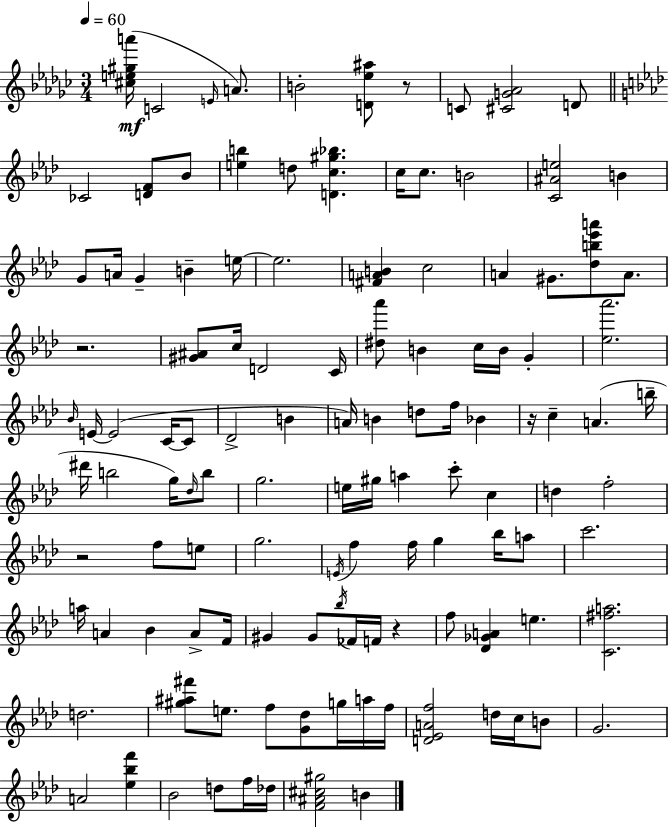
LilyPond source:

{
  \clef treble
  \numericTimeSignature
  \time 3/4
  \key ees \minor
  \tempo 4 = 60
  <cis'' e'' gis'' a'''>16(\mf c'2 \grace { e'16 } a'8.) | b'2-. <d' ees'' ais''>8 r8 | c'8 <cis' g' aes'>2 d'8 | \bar "||" \break \key f \minor ces'2 <d' f'>8 bes'8 | <e'' b''>4 d''8 <d' c'' gis'' bes''>4. | c''16 c''8. b'2 | <c' ais' e''>2 b'4 | \break g'8 a'16 g'4-- b'4-- e''16~ | e''2. | <fis' a' b'>4 c''2 | a'4 gis'8. <des'' b'' ees''' a'''>8 a'8. | \break r2. | <gis' ais'>8 c''16 d'2 c'16 | <dis'' aes'''>8 b'4 c''16 b'16 g'4-. | <ees'' aes'''>2. | \break \grace { bes'16 } e'16~ e'2( c'16~ c'8 | des'2-> b'4 | a'16) b'4 d''8 f''16 bes'4 | r16 c''4-- a'4.( b''16-- | \break dis'''16 b''2 g''16) \grace { des''16 } b''8 | g''2. | e''16 gis''16 a''4 c'''8-. c''4 | d''4 f''2-. | \break r2 f''8 e''8 | g''2. | \acciaccatura { e'16 } f''4 f''16 g''4 bes''16 a''8 | c'''2. | \break a''16 a'4 bes'4 a'8-> f'16 | gis'4 gis'8 \acciaccatura { bes''16 } fes'16 f'16 r4 | f''8 <des' ges' a'>4 e''4. | <c' fis'' a''>2. | \break d''2. | <gis'' ais'' fis'''>8 e''8. f''8 <g' des''>8 g''16 a''16 f''16 | <d' ees' a' f''>2 d''16 c''16 b'8 | g'2. | \break a'2 <ees'' bes'' f'''>4 | bes'2 d''8 f''16 des''16 | <f' ais' cis'' gis''>2 b'4 | \bar "|."
}